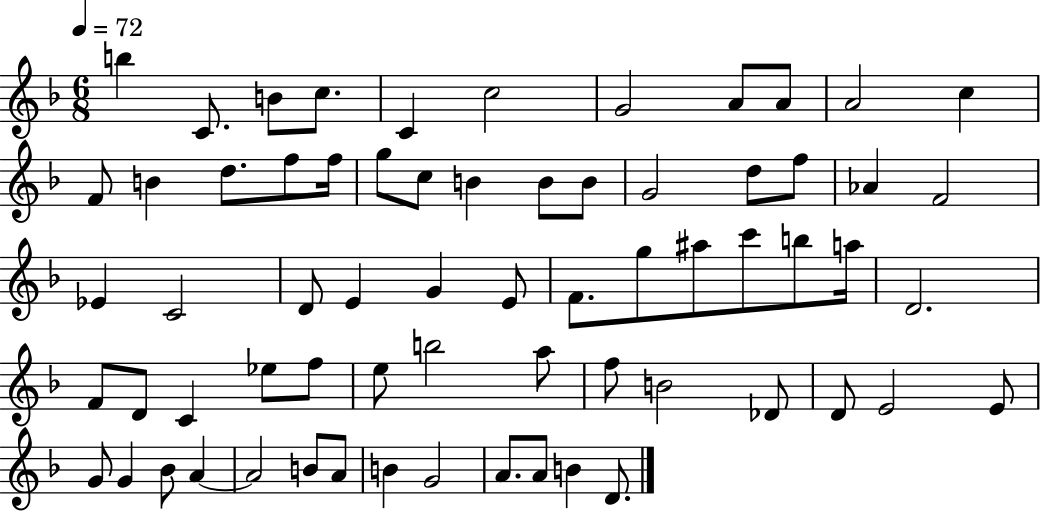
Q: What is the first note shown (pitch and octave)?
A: B5